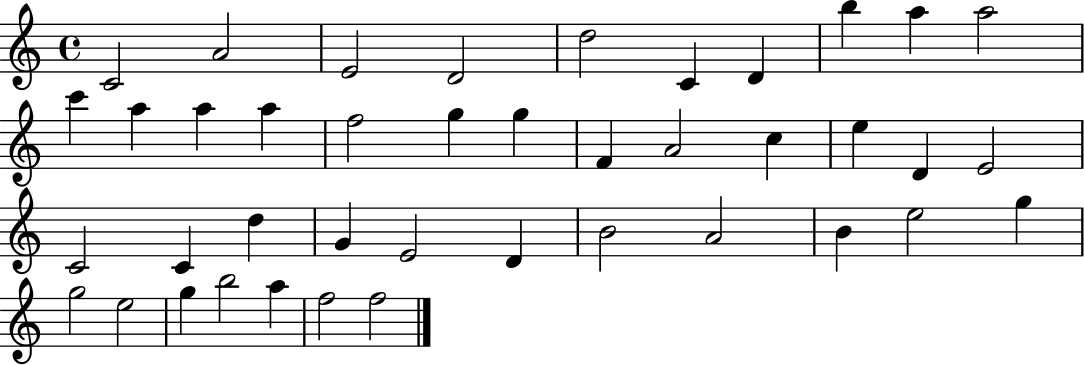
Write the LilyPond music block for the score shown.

{
  \clef treble
  \time 4/4
  \defaultTimeSignature
  \key c \major
  c'2 a'2 | e'2 d'2 | d''2 c'4 d'4 | b''4 a''4 a''2 | \break c'''4 a''4 a''4 a''4 | f''2 g''4 g''4 | f'4 a'2 c''4 | e''4 d'4 e'2 | \break c'2 c'4 d''4 | g'4 e'2 d'4 | b'2 a'2 | b'4 e''2 g''4 | \break g''2 e''2 | g''4 b''2 a''4 | f''2 f''2 | \bar "|."
}